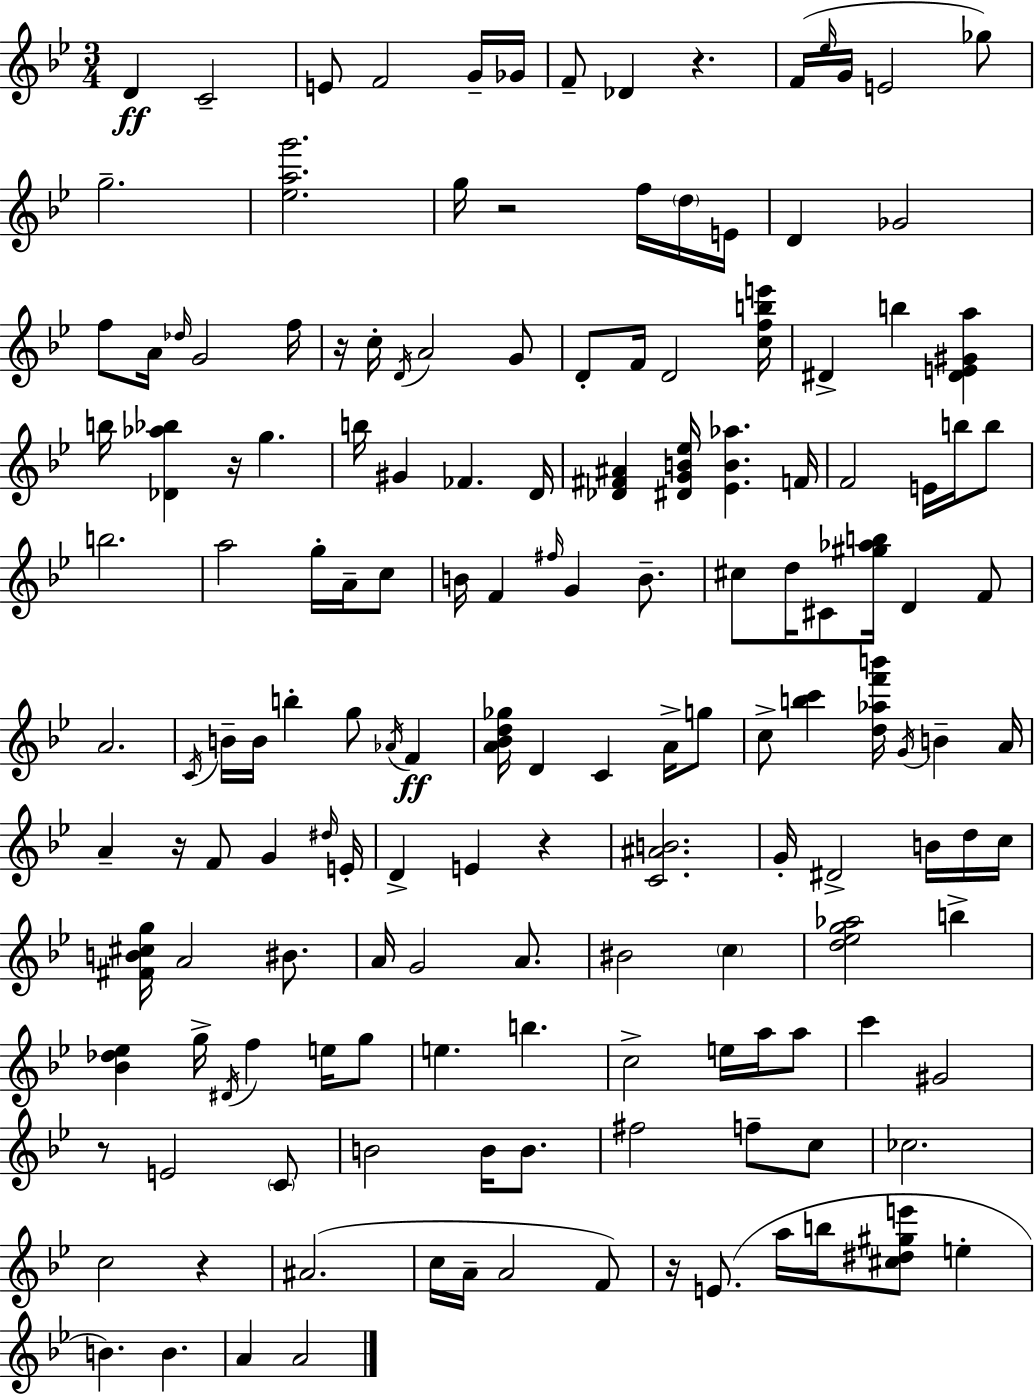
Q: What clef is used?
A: treble